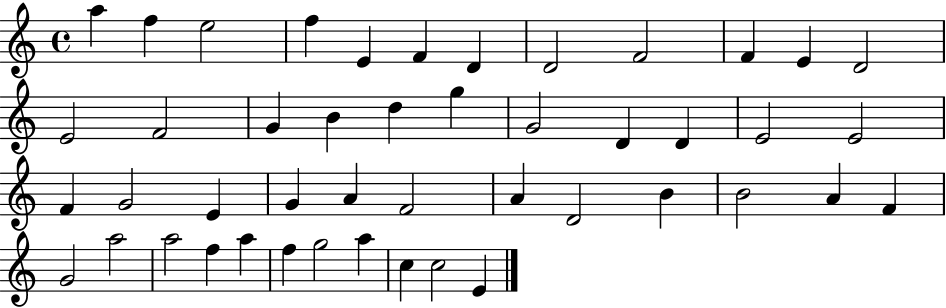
X:1
T:
M:C
L:1/8
K:C
a2 f2 e4 | f2 E2 F2 D2 | D4 F4 | F2 E2 D4 |
E4 F4 | G2 B2 d2 g2 | G4 D2 D2 | E4 E4 |
F2 G4 E2 | G2 A2 F4 | A2 D4 B2 | B4 A2 F2 |
G4 a4 | a4 f2 a2 | f2 g4 a2 | c2 c4 E2 |]